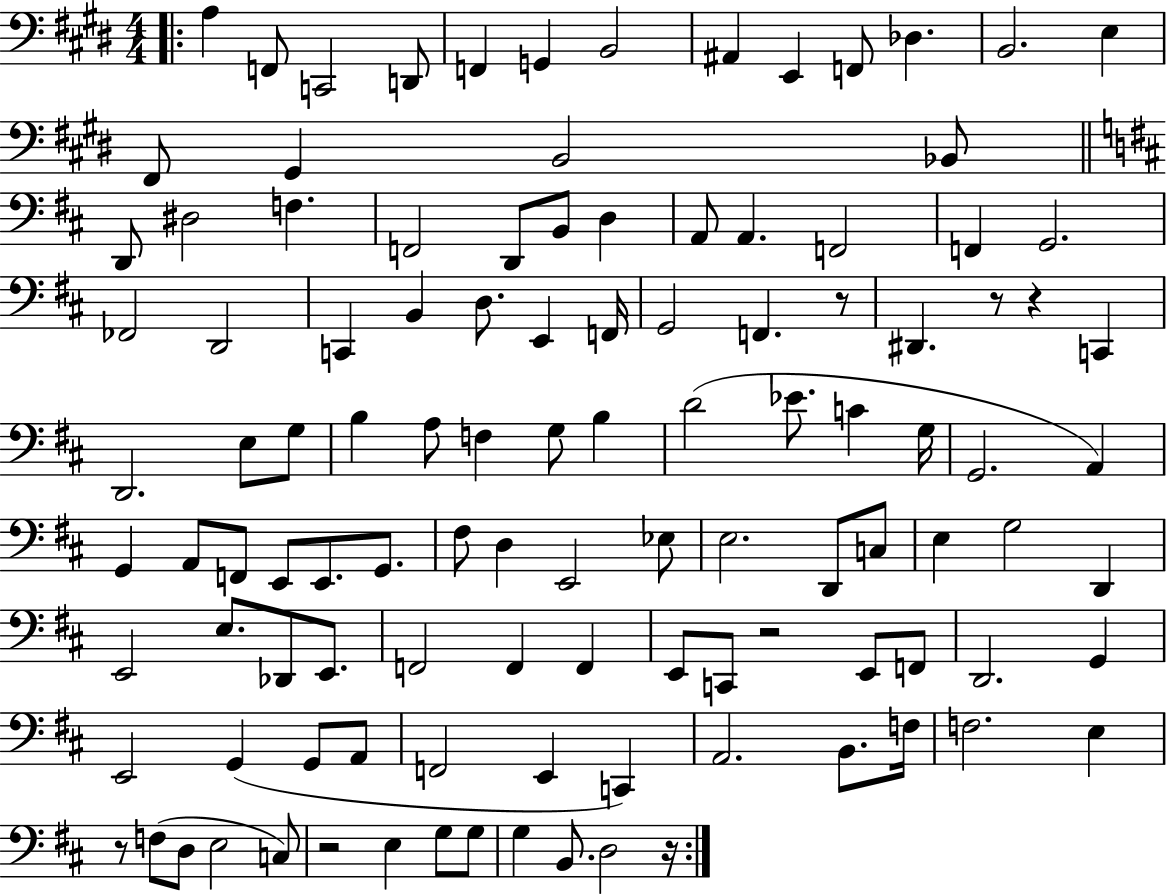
A3/q F2/e C2/h D2/e F2/q G2/q B2/h A#2/q E2/q F2/e Db3/q. B2/h. E3/q F#2/e G#2/q B2/h Bb2/e D2/e D#3/h F3/q. F2/h D2/e B2/e D3/q A2/e A2/q. F2/h F2/q G2/h. Fb2/h D2/h C2/q B2/q D3/e. E2/q F2/s G2/h F2/q. R/e D#2/q. R/e R/q C2/q D2/h. E3/e G3/e B3/q A3/e F3/q G3/e B3/q D4/h Eb4/e. C4/q G3/s G2/h. A2/q G2/q A2/e F2/e E2/e E2/e. G2/e. F#3/e D3/q E2/h Eb3/e E3/h. D2/e C3/e E3/q G3/h D2/q E2/h E3/e. Db2/e E2/e. F2/h F2/q F2/q E2/e C2/e R/h E2/e F2/e D2/h. G2/q E2/h G2/q G2/e A2/e F2/h E2/q C2/q A2/h. B2/e. F3/s F3/h. E3/q R/e F3/e D3/e E3/h C3/e R/h E3/q G3/e G3/e G3/q B2/e. D3/h R/s